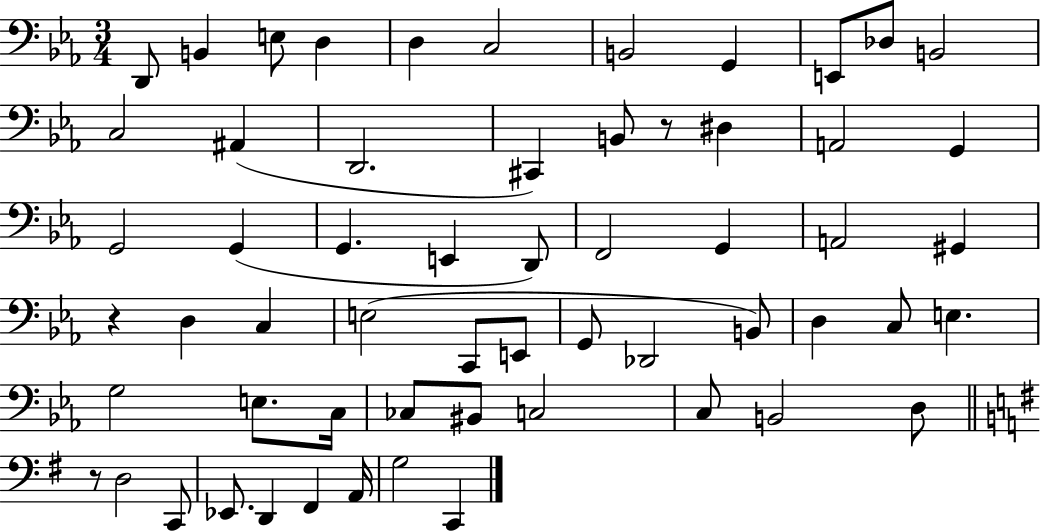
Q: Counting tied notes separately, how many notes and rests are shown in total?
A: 59